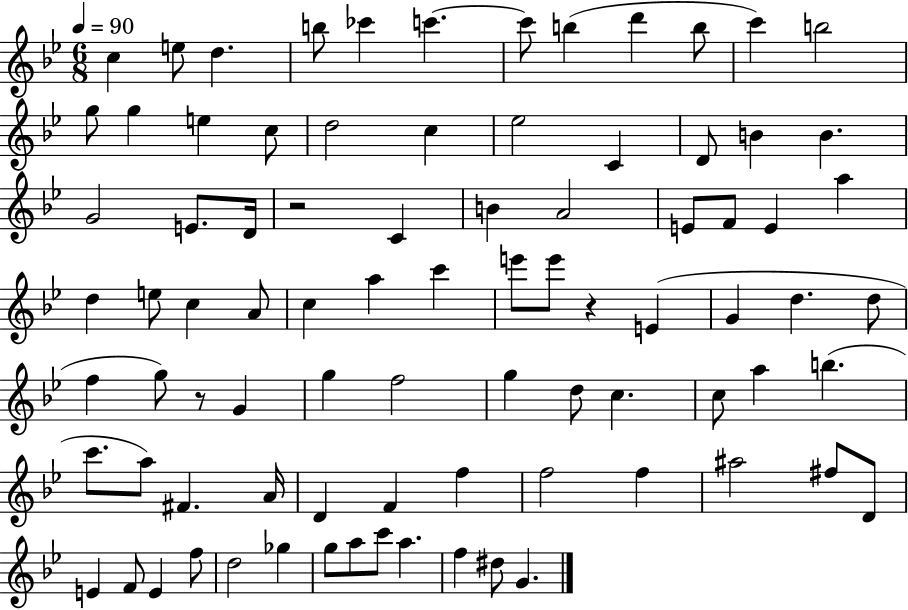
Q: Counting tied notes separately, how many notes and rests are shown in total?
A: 85